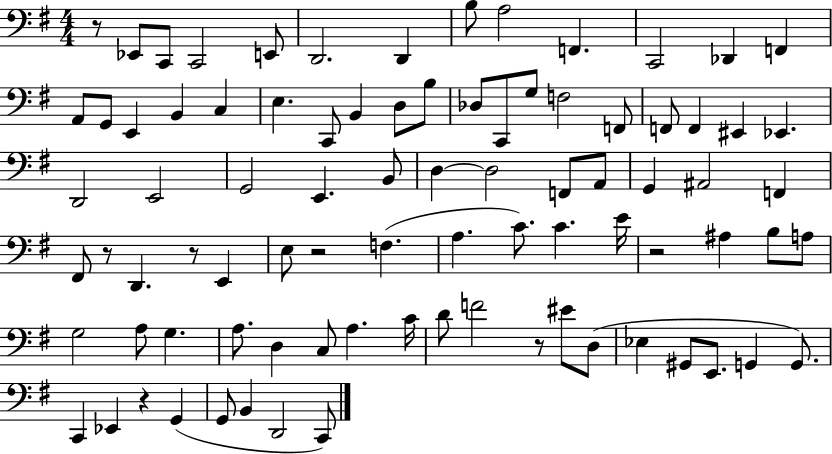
X:1
T:
M:4/4
L:1/8
K:G clef=bass
z _E,, C,, C,,4 =E,, | D,,6 D,,2 | B, A,4 =F,,3 | C,,4 _D,,2 =F,,2 |
A,, G,, E,,2 B,,2 C,2 | E,3 C,, B,,2 D, B, | _D, C,, G, =F,4 =F,, | =F,, =F,,2 ^E,,2 _E,,3 |
D,,4 E,,4 | G,,4 E,,3 B,, | D,2- D,4 =F,, A,, | G,,2 ^A,,4 =F,,2 |
F,, z D,,3 z E,,2 | E, z4 (=F,3 | A,3 C3/2) C3 E/2 | z4 ^A,2 B, =A, |
G,4 A, G,3 | A,3/2 D,2 C, A,3 C/2 | D =F4 z ^E (D, | _E,2 ^G,, =E,,3/2 =G,,2 =G,,3/2) |
C,,2 _E,,2 z2 (G,,2 | G,, B,,2 D,,4 C,,) |]